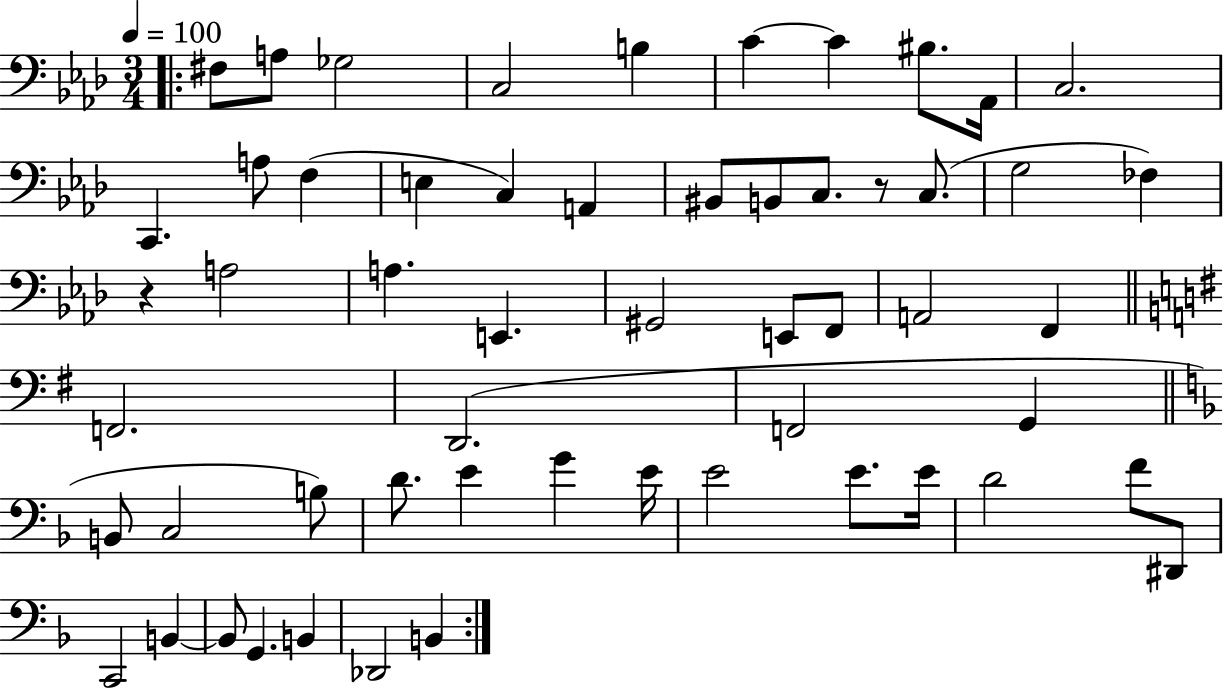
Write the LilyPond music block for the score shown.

{
  \clef bass
  \numericTimeSignature
  \time 3/4
  \key aes \major
  \tempo 4 = 100
  \repeat volta 2 { \bar ".|:" fis8 a8 ges2 | c2 b4 | c'4~ c'4 bis8. aes,16 | c2. | \break c,4. a8 f4( | e4 c4) a,4 | bis,8 b,8 c8. r8 c8.( | g2 fes4) | \break r4 a2 | a4. e,4. | gis,2 e,8 f,8 | a,2 f,4 | \break \bar "||" \break \key e \minor f,2. | d,2.( | f,2 g,4 | \bar "||" \break \key d \minor b,8 c2 b8) | d'8. e'4 g'4 e'16 | e'2 e'8. e'16 | d'2 f'8 dis,8 | \break c,2 b,4~ | b,8 g,4. b,4 | des,2 b,4 | }
}